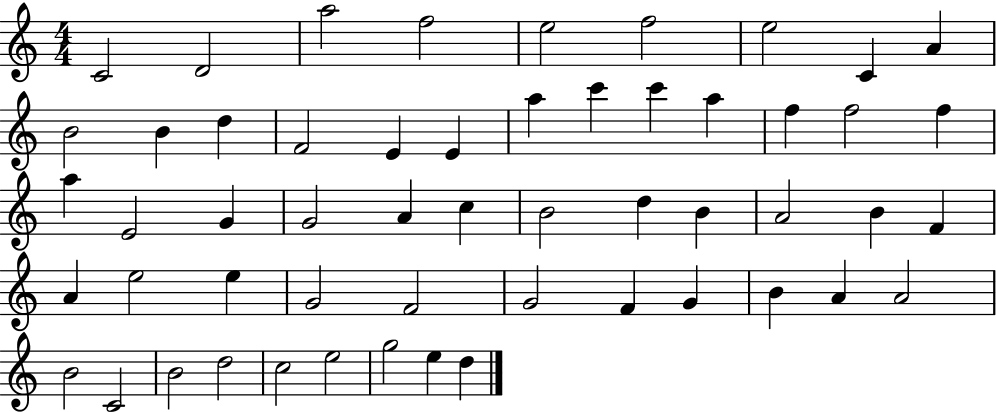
{
  \clef treble
  \numericTimeSignature
  \time 4/4
  \key c \major
  c'2 d'2 | a''2 f''2 | e''2 f''2 | e''2 c'4 a'4 | \break b'2 b'4 d''4 | f'2 e'4 e'4 | a''4 c'''4 c'''4 a''4 | f''4 f''2 f''4 | \break a''4 e'2 g'4 | g'2 a'4 c''4 | b'2 d''4 b'4 | a'2 b'4 f'4 | \break a'4 e''2 e''4 | g'2 f'2 | g'2 f'4 g'4 | b'4 a'4 a'2 | \break b'2 c'2 | b'2 d''2 | c''2 e''2 | g''2 e''4 d''4 | \break \bar "|."
}